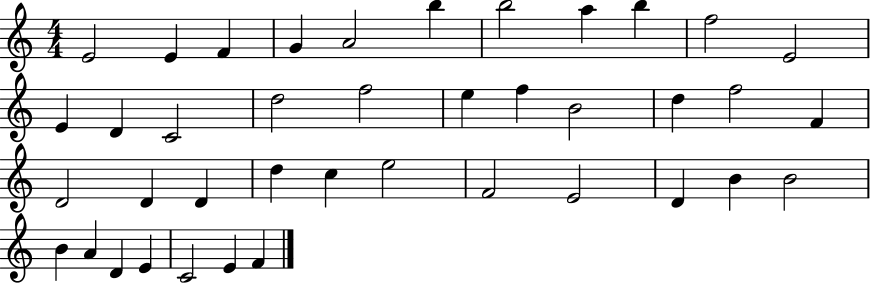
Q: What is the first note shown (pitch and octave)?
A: E4